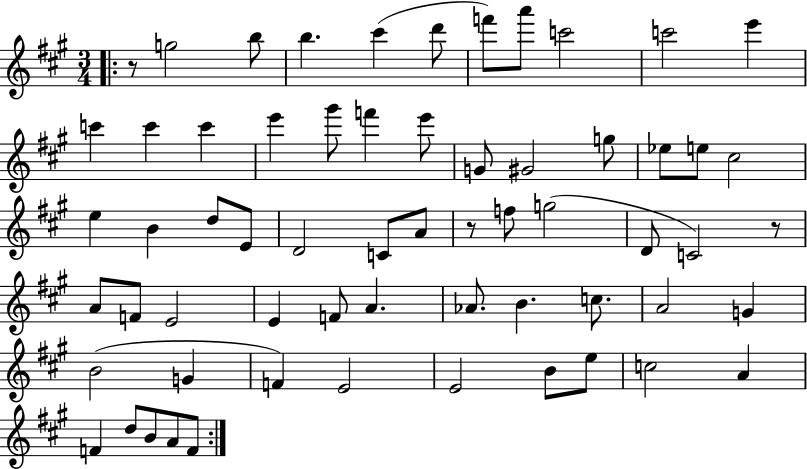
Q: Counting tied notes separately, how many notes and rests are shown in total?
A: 62